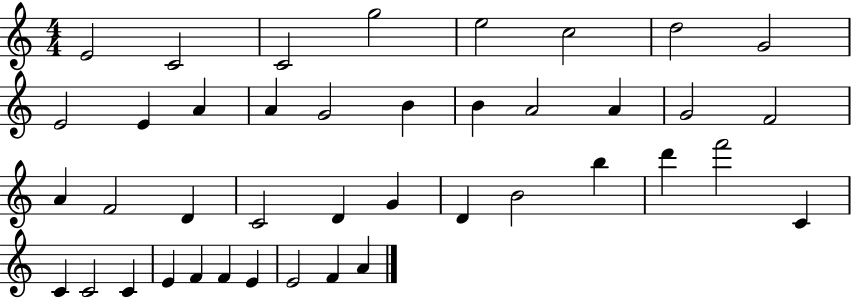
X:1
T:
M:4/4
L:1/8
K:C
E4 C4 | C4 g4 | e4 c4 | d4 G4 |
E4 E2 A2 | A2 G4 B2 | B2 A4 A2 | G4 F4 |
A2 F4 D2 | C4 D2 G2 | D2 B4 b2 | d'2 f'4 C2 |
C2 C4 C2 | E2 F2 F2 E2 | E4 F2 A2 |]